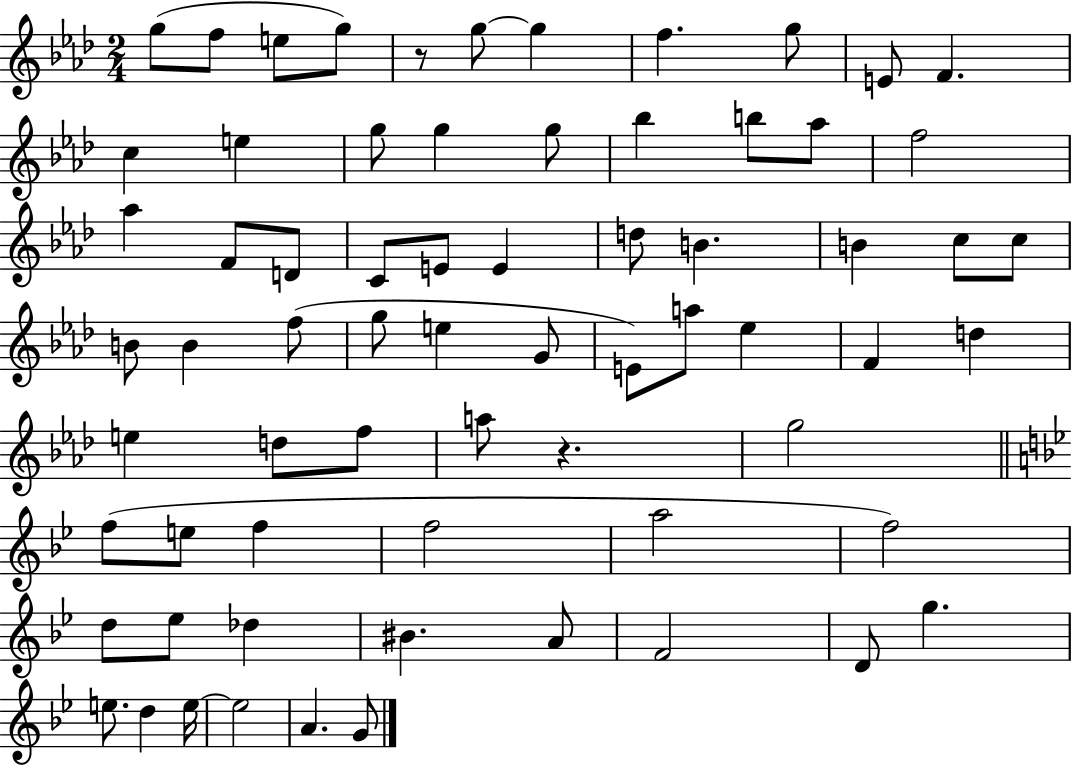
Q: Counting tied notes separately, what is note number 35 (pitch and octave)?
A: E5